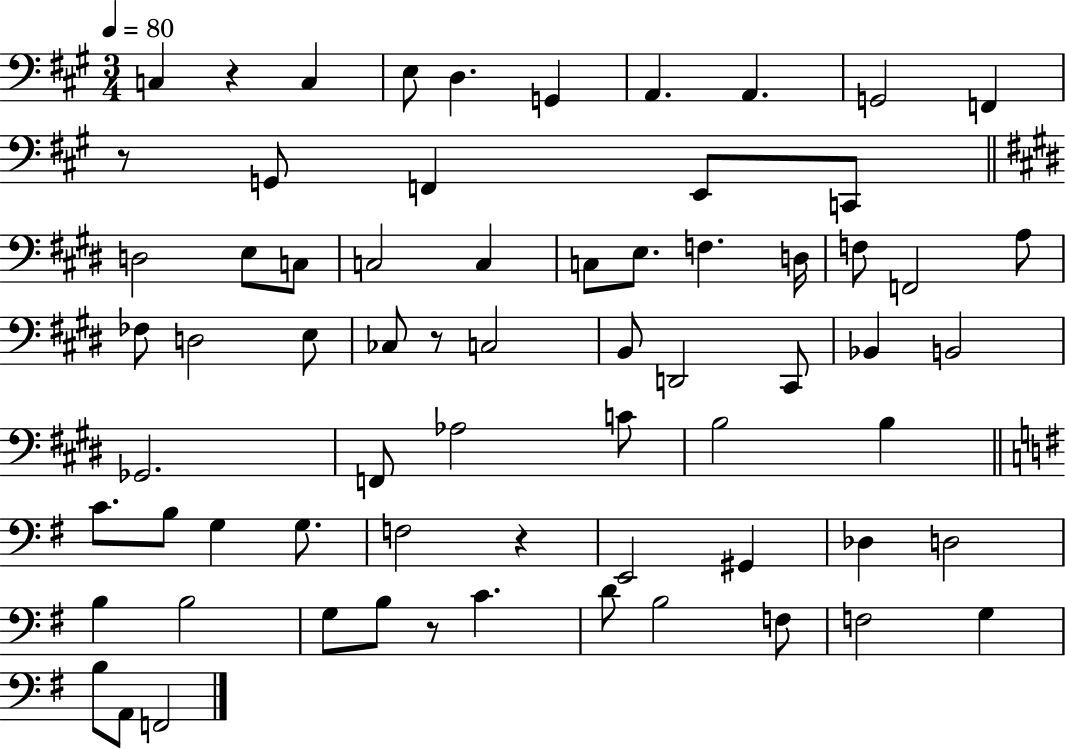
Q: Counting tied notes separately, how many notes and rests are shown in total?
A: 68